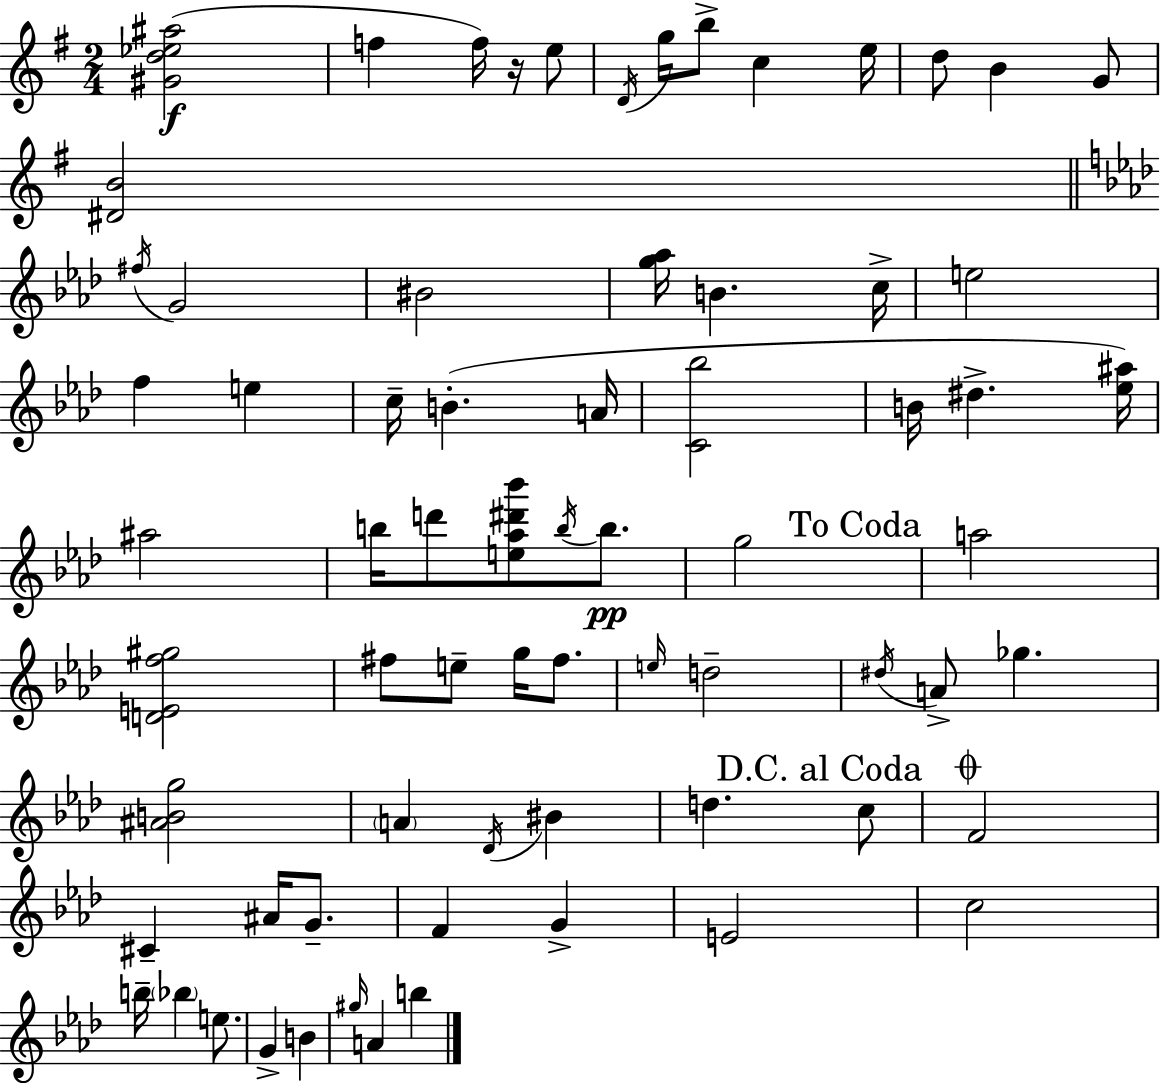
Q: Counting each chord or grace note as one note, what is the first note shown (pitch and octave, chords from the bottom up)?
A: [G#4,D5,Eb5,A#5]